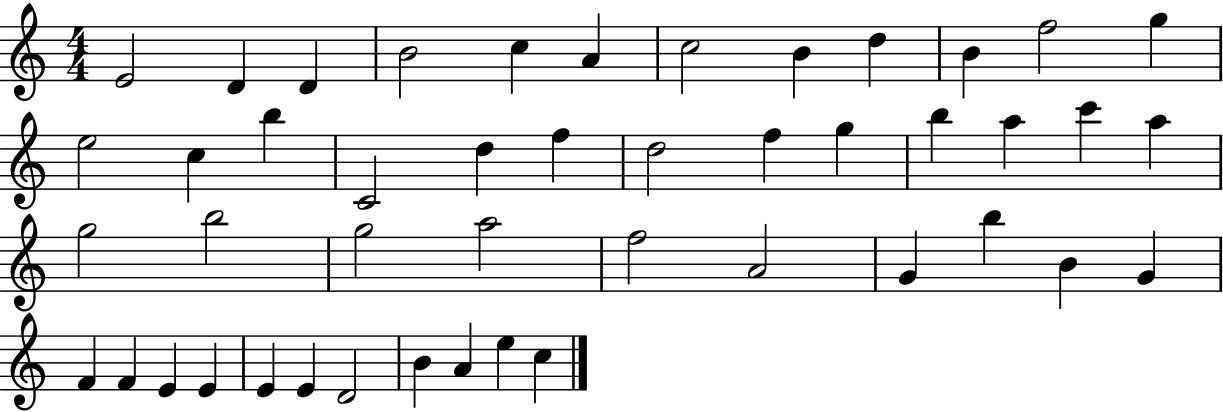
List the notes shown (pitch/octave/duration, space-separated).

E4/h D4/q D4/q B4/h C5/q A4/q C5/h B4/q D5/q B4/q F5/h G5/q E5/h C5/q B5/q C4/h D5/q F5/q D5/h F5/q G5/q B5/q A5/q C6/q A5/q G5/h B5/h G5/h A5/h F5/h A4/h G4/q B5/q B4/q G4/q F4/q F4/q E4/q E4/q E4/q E4/q D4/h B4/q A4/q E5/q C5/q